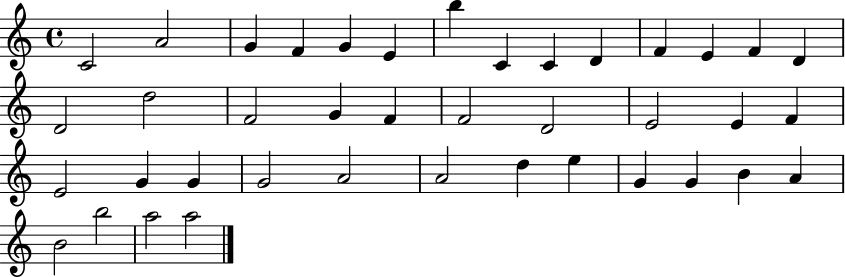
C4/h A4/h G4/q F4/q G4/q E4/q B5/q C4/q C4/q D4/q F4/q E4/q F4/q D4/q D4/h D5/h F4/h G4/q F4/q F4/h D4/h E4/h E4/q F4/q E4/h G4/q G4/q G4/h A4/h A4/h D5/q E5/q G4/q G4/q B4/q A4/q B4/h B5/h A5/h A5/h